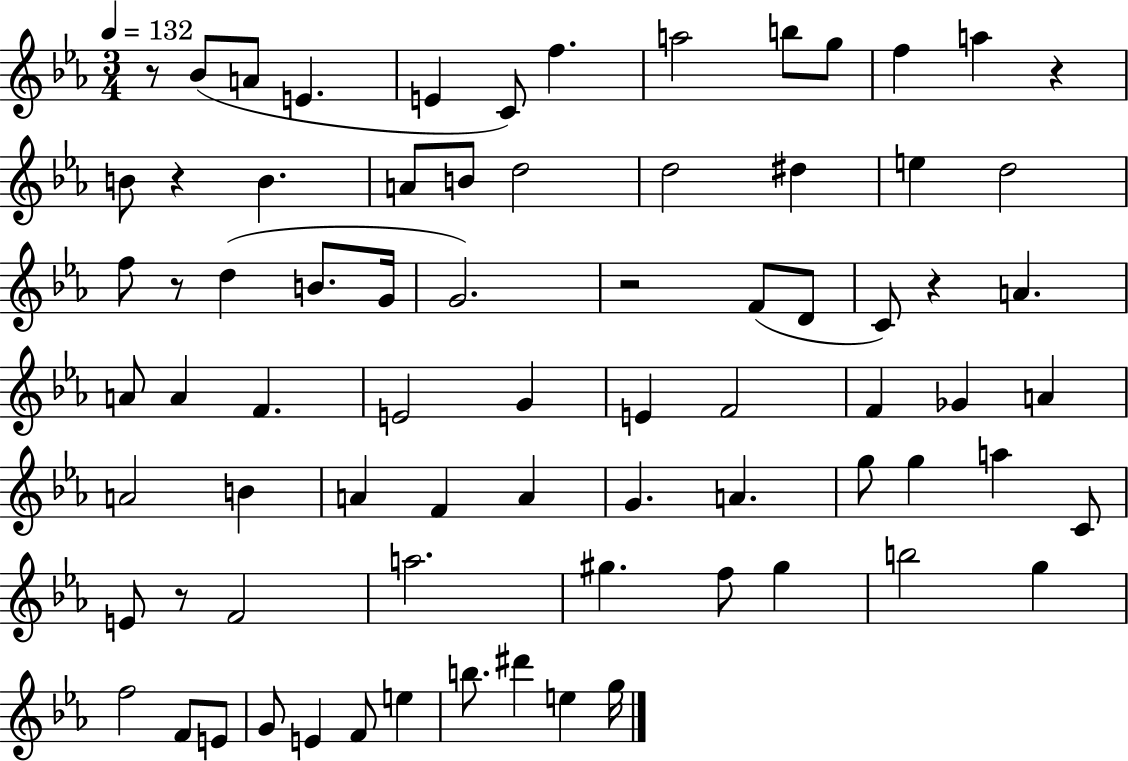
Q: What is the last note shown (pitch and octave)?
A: G5